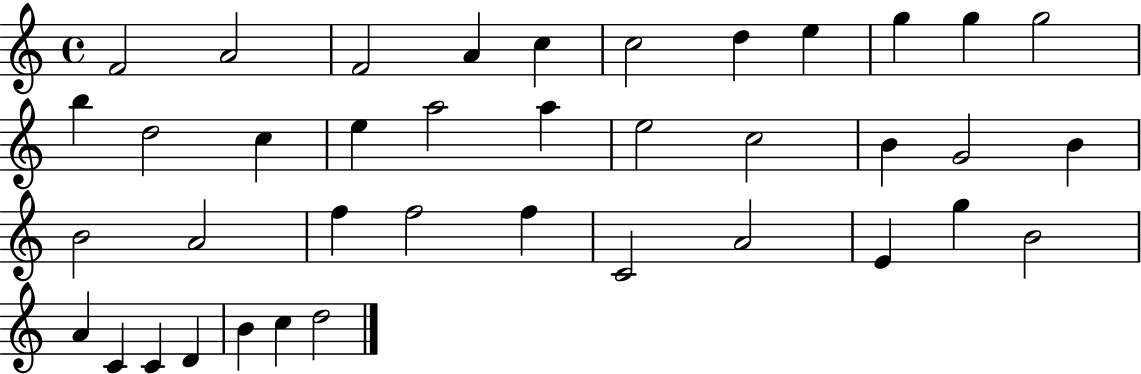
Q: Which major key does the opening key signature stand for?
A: C major